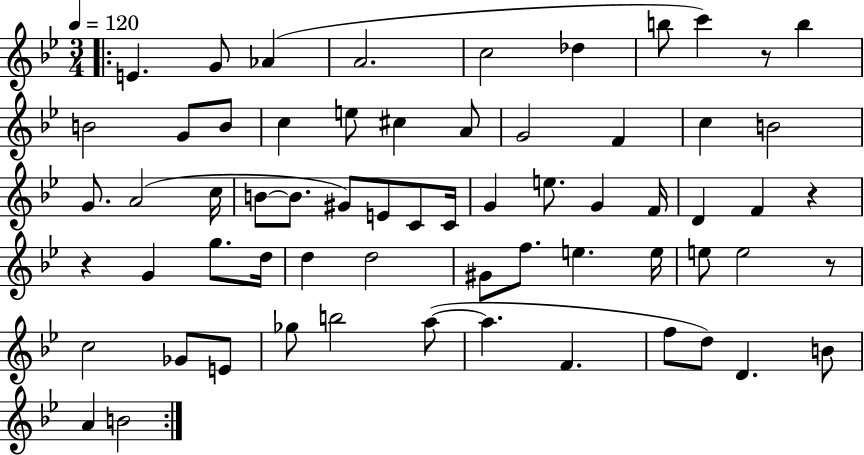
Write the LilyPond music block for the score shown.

{
  \clef treble
  \numericTimeSignature
  \time 3/4
  \key bes \major
  \tempo 4 = 120
  \repeat volta 2 { \bar ".|:" e'4. g'8 aes'4( | a'2. | c''2 des''4 | b''8 c'''4) r8 b''4 | \break b'2 g'8 b'8 | c''4 e''8 cis''4 a'8 | g'2 f'4 | c''4 b'2 | \break g'8. a'2( c''16 | b'8~ b'8. gis'8) e'8 c'8 c'16 | g'4 e''8. g'4 f'16 | d'4 f'4 r4 | \break r4 g'4 g''8. d''16 | d''4 d''2 | gis'8 f''8. e''4. e''16 | e''8 e''2 r8 | \break c''2 ges'8 e'8 | ges''8 b''2 a''8~( | a''4. f'4. | f''8 d''8) d'4. b'8 | \break a'4 b'2 | }
}